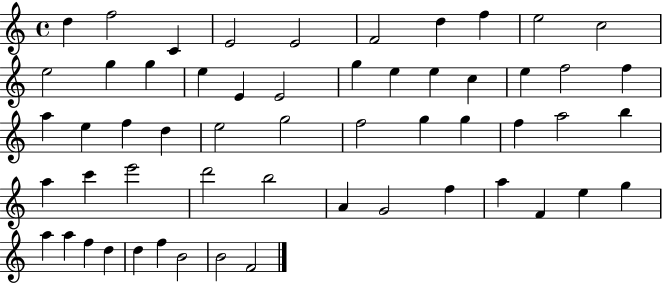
{
  \clef treble
  \time 4/4
  \defaultTimeSignature
  \key c \major
  d''4 f''2 c'4 | e'2 e'2 | f'2 d''4 f''4 | e''2 c''2 | \break e''2 g''4 g''4 | e''4 e'4 e'2 | g''4 e''4 e''4 c''4 | e''4 f''2 f''4 | \break a''4 e''4 f''4 d''4 | e''2 g''2 | f''2 g''4 g''4 | f''4 a''2 b''4 | \break a''4 c'''4 e'''2 | d'''2 b''2 | a'4 g'2 f''4 | a''4 f'4 e''4 g''4 | \break a''4 a''4 f''4 d''4 | d''4 f''4 b'2 | b'2 f'2 | \bar "|."
}